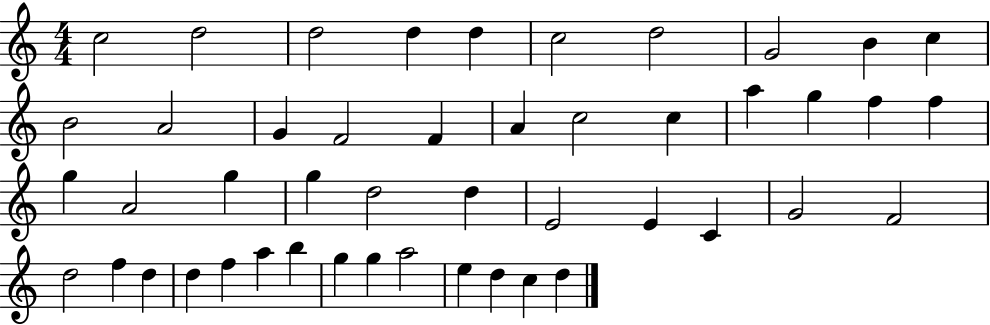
C5/h D5/h D5/h D5/q D5/q C5/h D5/h G4/h B4/q C5/q B4/h A4/h G4/q F4/h F4/q A4/q C5/h C5/q A5/q G5/q F5/q F5/q G5/q A4/h G5/q G5/q D5/h D5/q E4/h E4/q C4/q G4/h F4/h D5/h F5/q D5/q D5/q F5/q A5/q B5/q G5/q G5/q A5/h E5/q D5/q C5/q D5/q